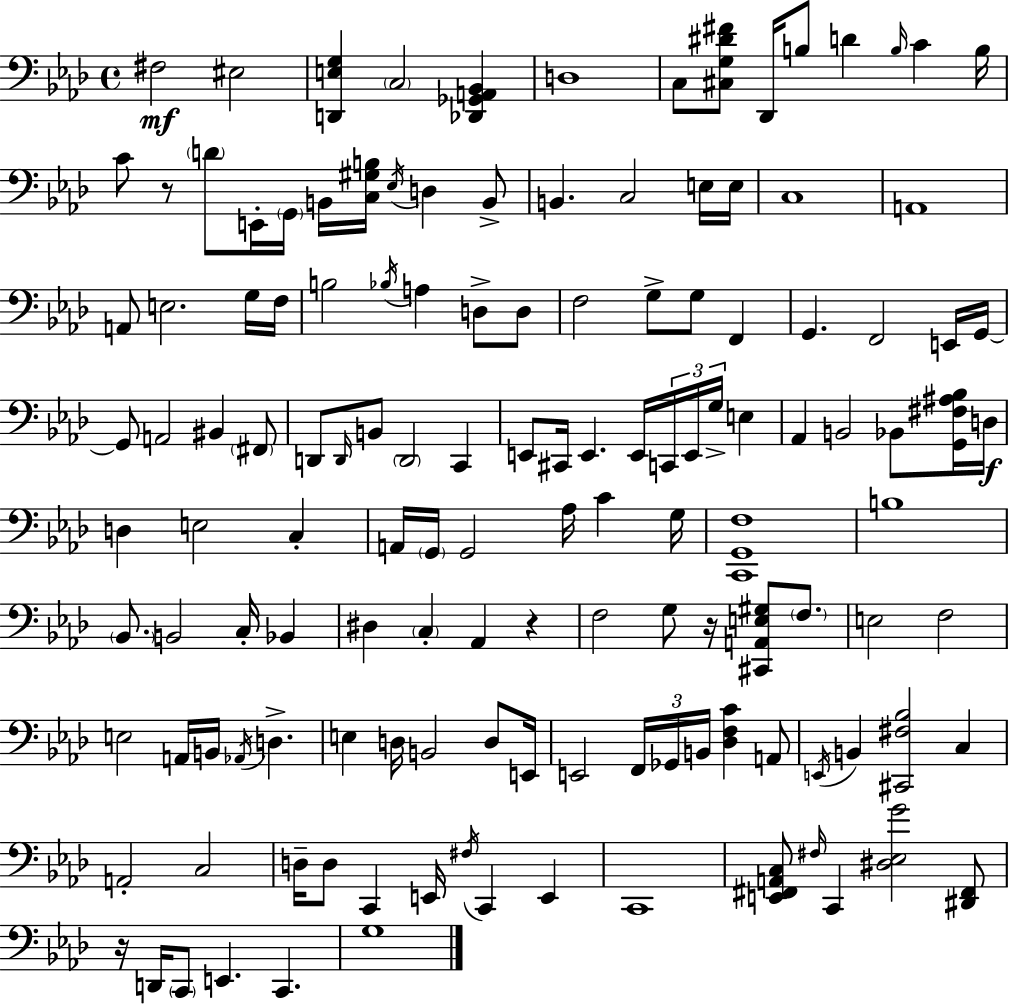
{
  \clef bass
  \time 4/4
  \defaultTimeSignature
  \key f \minor
  fis2\mf eis2 | <d, e g>4 \parenthesize c2 <des, ges, a, bes,>4 | d1 | c8 <cis g dis' fis'>8 des,16 b8 d'4 \grace { b16 } c'4 b16 | \break c'8 r8 \parenthesize d'8 e,16-. \parenthesize g,16 b,16 <c gis b>16 \acciaccatura { ees16 } d4 b,8-> | b,4. c2 e16 e16 | c1 | a,1 | \break a,8 e2. g16 f16 | b2 \acciaccatura { bes16 } a4 d8-> d8 | f2 g8-> g8 f,4 | g,4. f,2 e,16 g,16~ | \break g,8 a,2 bis,4 \parenthesize fis,8 | d,8 \grace { d,16 } b,8 \parenthesize d,2 c,4 | e,8 cis,16 e,4. e,16 \tuplet 3/2 { c,16 e,16 g16-> } e4 | aes,4 b,2 bes,8 <g, fis ais bes>16 d16\f | \break d4 e2 c4-. | a,16 \parenthesize g,16 g,2 aes16 c'4 g16 | <c, g, f>1 | b1 | \break \parenthesize bes,8. b,2 c16-. bes,4 | dis4 \parenthesize c4-. aes,4 r4 | f2 g8 r16 <cis, a, e gis>8 \parenthesize f8. | e2 f2 | \break e2 a,16 b,16 \acciaccatura { aes,16 } d4.-> | e4 d16 b,2 d8 e,16 | e,2 \tuplet 3/2 { f,16 ges,16 b,16 } <des f c'>4 a,8 | \acciaccatura { e,16 } b,4 <cis, fis bes>2 c4 | \break a,2-. c2 | d16-- d8 c,4 e,16 \acciaccatura { fis16 } c,4 e,4 | c,1 | <e, fis, a, c>8 \grace { fis16 } c,4 <dis ees g'>2 <dis, fis,>8 | \break r16 d,16 \parenthesize c,8 e,4. c,4. | g1 | \bar "|."
}